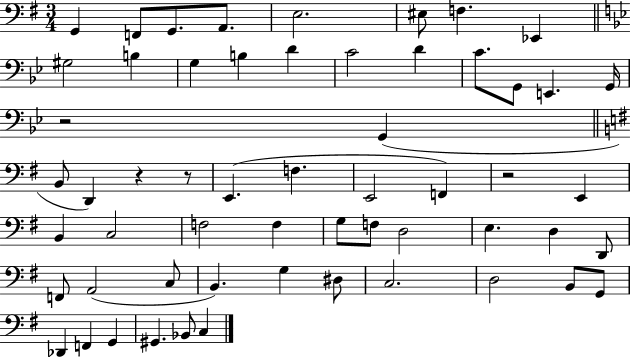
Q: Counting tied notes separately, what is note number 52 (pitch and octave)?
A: Bb2